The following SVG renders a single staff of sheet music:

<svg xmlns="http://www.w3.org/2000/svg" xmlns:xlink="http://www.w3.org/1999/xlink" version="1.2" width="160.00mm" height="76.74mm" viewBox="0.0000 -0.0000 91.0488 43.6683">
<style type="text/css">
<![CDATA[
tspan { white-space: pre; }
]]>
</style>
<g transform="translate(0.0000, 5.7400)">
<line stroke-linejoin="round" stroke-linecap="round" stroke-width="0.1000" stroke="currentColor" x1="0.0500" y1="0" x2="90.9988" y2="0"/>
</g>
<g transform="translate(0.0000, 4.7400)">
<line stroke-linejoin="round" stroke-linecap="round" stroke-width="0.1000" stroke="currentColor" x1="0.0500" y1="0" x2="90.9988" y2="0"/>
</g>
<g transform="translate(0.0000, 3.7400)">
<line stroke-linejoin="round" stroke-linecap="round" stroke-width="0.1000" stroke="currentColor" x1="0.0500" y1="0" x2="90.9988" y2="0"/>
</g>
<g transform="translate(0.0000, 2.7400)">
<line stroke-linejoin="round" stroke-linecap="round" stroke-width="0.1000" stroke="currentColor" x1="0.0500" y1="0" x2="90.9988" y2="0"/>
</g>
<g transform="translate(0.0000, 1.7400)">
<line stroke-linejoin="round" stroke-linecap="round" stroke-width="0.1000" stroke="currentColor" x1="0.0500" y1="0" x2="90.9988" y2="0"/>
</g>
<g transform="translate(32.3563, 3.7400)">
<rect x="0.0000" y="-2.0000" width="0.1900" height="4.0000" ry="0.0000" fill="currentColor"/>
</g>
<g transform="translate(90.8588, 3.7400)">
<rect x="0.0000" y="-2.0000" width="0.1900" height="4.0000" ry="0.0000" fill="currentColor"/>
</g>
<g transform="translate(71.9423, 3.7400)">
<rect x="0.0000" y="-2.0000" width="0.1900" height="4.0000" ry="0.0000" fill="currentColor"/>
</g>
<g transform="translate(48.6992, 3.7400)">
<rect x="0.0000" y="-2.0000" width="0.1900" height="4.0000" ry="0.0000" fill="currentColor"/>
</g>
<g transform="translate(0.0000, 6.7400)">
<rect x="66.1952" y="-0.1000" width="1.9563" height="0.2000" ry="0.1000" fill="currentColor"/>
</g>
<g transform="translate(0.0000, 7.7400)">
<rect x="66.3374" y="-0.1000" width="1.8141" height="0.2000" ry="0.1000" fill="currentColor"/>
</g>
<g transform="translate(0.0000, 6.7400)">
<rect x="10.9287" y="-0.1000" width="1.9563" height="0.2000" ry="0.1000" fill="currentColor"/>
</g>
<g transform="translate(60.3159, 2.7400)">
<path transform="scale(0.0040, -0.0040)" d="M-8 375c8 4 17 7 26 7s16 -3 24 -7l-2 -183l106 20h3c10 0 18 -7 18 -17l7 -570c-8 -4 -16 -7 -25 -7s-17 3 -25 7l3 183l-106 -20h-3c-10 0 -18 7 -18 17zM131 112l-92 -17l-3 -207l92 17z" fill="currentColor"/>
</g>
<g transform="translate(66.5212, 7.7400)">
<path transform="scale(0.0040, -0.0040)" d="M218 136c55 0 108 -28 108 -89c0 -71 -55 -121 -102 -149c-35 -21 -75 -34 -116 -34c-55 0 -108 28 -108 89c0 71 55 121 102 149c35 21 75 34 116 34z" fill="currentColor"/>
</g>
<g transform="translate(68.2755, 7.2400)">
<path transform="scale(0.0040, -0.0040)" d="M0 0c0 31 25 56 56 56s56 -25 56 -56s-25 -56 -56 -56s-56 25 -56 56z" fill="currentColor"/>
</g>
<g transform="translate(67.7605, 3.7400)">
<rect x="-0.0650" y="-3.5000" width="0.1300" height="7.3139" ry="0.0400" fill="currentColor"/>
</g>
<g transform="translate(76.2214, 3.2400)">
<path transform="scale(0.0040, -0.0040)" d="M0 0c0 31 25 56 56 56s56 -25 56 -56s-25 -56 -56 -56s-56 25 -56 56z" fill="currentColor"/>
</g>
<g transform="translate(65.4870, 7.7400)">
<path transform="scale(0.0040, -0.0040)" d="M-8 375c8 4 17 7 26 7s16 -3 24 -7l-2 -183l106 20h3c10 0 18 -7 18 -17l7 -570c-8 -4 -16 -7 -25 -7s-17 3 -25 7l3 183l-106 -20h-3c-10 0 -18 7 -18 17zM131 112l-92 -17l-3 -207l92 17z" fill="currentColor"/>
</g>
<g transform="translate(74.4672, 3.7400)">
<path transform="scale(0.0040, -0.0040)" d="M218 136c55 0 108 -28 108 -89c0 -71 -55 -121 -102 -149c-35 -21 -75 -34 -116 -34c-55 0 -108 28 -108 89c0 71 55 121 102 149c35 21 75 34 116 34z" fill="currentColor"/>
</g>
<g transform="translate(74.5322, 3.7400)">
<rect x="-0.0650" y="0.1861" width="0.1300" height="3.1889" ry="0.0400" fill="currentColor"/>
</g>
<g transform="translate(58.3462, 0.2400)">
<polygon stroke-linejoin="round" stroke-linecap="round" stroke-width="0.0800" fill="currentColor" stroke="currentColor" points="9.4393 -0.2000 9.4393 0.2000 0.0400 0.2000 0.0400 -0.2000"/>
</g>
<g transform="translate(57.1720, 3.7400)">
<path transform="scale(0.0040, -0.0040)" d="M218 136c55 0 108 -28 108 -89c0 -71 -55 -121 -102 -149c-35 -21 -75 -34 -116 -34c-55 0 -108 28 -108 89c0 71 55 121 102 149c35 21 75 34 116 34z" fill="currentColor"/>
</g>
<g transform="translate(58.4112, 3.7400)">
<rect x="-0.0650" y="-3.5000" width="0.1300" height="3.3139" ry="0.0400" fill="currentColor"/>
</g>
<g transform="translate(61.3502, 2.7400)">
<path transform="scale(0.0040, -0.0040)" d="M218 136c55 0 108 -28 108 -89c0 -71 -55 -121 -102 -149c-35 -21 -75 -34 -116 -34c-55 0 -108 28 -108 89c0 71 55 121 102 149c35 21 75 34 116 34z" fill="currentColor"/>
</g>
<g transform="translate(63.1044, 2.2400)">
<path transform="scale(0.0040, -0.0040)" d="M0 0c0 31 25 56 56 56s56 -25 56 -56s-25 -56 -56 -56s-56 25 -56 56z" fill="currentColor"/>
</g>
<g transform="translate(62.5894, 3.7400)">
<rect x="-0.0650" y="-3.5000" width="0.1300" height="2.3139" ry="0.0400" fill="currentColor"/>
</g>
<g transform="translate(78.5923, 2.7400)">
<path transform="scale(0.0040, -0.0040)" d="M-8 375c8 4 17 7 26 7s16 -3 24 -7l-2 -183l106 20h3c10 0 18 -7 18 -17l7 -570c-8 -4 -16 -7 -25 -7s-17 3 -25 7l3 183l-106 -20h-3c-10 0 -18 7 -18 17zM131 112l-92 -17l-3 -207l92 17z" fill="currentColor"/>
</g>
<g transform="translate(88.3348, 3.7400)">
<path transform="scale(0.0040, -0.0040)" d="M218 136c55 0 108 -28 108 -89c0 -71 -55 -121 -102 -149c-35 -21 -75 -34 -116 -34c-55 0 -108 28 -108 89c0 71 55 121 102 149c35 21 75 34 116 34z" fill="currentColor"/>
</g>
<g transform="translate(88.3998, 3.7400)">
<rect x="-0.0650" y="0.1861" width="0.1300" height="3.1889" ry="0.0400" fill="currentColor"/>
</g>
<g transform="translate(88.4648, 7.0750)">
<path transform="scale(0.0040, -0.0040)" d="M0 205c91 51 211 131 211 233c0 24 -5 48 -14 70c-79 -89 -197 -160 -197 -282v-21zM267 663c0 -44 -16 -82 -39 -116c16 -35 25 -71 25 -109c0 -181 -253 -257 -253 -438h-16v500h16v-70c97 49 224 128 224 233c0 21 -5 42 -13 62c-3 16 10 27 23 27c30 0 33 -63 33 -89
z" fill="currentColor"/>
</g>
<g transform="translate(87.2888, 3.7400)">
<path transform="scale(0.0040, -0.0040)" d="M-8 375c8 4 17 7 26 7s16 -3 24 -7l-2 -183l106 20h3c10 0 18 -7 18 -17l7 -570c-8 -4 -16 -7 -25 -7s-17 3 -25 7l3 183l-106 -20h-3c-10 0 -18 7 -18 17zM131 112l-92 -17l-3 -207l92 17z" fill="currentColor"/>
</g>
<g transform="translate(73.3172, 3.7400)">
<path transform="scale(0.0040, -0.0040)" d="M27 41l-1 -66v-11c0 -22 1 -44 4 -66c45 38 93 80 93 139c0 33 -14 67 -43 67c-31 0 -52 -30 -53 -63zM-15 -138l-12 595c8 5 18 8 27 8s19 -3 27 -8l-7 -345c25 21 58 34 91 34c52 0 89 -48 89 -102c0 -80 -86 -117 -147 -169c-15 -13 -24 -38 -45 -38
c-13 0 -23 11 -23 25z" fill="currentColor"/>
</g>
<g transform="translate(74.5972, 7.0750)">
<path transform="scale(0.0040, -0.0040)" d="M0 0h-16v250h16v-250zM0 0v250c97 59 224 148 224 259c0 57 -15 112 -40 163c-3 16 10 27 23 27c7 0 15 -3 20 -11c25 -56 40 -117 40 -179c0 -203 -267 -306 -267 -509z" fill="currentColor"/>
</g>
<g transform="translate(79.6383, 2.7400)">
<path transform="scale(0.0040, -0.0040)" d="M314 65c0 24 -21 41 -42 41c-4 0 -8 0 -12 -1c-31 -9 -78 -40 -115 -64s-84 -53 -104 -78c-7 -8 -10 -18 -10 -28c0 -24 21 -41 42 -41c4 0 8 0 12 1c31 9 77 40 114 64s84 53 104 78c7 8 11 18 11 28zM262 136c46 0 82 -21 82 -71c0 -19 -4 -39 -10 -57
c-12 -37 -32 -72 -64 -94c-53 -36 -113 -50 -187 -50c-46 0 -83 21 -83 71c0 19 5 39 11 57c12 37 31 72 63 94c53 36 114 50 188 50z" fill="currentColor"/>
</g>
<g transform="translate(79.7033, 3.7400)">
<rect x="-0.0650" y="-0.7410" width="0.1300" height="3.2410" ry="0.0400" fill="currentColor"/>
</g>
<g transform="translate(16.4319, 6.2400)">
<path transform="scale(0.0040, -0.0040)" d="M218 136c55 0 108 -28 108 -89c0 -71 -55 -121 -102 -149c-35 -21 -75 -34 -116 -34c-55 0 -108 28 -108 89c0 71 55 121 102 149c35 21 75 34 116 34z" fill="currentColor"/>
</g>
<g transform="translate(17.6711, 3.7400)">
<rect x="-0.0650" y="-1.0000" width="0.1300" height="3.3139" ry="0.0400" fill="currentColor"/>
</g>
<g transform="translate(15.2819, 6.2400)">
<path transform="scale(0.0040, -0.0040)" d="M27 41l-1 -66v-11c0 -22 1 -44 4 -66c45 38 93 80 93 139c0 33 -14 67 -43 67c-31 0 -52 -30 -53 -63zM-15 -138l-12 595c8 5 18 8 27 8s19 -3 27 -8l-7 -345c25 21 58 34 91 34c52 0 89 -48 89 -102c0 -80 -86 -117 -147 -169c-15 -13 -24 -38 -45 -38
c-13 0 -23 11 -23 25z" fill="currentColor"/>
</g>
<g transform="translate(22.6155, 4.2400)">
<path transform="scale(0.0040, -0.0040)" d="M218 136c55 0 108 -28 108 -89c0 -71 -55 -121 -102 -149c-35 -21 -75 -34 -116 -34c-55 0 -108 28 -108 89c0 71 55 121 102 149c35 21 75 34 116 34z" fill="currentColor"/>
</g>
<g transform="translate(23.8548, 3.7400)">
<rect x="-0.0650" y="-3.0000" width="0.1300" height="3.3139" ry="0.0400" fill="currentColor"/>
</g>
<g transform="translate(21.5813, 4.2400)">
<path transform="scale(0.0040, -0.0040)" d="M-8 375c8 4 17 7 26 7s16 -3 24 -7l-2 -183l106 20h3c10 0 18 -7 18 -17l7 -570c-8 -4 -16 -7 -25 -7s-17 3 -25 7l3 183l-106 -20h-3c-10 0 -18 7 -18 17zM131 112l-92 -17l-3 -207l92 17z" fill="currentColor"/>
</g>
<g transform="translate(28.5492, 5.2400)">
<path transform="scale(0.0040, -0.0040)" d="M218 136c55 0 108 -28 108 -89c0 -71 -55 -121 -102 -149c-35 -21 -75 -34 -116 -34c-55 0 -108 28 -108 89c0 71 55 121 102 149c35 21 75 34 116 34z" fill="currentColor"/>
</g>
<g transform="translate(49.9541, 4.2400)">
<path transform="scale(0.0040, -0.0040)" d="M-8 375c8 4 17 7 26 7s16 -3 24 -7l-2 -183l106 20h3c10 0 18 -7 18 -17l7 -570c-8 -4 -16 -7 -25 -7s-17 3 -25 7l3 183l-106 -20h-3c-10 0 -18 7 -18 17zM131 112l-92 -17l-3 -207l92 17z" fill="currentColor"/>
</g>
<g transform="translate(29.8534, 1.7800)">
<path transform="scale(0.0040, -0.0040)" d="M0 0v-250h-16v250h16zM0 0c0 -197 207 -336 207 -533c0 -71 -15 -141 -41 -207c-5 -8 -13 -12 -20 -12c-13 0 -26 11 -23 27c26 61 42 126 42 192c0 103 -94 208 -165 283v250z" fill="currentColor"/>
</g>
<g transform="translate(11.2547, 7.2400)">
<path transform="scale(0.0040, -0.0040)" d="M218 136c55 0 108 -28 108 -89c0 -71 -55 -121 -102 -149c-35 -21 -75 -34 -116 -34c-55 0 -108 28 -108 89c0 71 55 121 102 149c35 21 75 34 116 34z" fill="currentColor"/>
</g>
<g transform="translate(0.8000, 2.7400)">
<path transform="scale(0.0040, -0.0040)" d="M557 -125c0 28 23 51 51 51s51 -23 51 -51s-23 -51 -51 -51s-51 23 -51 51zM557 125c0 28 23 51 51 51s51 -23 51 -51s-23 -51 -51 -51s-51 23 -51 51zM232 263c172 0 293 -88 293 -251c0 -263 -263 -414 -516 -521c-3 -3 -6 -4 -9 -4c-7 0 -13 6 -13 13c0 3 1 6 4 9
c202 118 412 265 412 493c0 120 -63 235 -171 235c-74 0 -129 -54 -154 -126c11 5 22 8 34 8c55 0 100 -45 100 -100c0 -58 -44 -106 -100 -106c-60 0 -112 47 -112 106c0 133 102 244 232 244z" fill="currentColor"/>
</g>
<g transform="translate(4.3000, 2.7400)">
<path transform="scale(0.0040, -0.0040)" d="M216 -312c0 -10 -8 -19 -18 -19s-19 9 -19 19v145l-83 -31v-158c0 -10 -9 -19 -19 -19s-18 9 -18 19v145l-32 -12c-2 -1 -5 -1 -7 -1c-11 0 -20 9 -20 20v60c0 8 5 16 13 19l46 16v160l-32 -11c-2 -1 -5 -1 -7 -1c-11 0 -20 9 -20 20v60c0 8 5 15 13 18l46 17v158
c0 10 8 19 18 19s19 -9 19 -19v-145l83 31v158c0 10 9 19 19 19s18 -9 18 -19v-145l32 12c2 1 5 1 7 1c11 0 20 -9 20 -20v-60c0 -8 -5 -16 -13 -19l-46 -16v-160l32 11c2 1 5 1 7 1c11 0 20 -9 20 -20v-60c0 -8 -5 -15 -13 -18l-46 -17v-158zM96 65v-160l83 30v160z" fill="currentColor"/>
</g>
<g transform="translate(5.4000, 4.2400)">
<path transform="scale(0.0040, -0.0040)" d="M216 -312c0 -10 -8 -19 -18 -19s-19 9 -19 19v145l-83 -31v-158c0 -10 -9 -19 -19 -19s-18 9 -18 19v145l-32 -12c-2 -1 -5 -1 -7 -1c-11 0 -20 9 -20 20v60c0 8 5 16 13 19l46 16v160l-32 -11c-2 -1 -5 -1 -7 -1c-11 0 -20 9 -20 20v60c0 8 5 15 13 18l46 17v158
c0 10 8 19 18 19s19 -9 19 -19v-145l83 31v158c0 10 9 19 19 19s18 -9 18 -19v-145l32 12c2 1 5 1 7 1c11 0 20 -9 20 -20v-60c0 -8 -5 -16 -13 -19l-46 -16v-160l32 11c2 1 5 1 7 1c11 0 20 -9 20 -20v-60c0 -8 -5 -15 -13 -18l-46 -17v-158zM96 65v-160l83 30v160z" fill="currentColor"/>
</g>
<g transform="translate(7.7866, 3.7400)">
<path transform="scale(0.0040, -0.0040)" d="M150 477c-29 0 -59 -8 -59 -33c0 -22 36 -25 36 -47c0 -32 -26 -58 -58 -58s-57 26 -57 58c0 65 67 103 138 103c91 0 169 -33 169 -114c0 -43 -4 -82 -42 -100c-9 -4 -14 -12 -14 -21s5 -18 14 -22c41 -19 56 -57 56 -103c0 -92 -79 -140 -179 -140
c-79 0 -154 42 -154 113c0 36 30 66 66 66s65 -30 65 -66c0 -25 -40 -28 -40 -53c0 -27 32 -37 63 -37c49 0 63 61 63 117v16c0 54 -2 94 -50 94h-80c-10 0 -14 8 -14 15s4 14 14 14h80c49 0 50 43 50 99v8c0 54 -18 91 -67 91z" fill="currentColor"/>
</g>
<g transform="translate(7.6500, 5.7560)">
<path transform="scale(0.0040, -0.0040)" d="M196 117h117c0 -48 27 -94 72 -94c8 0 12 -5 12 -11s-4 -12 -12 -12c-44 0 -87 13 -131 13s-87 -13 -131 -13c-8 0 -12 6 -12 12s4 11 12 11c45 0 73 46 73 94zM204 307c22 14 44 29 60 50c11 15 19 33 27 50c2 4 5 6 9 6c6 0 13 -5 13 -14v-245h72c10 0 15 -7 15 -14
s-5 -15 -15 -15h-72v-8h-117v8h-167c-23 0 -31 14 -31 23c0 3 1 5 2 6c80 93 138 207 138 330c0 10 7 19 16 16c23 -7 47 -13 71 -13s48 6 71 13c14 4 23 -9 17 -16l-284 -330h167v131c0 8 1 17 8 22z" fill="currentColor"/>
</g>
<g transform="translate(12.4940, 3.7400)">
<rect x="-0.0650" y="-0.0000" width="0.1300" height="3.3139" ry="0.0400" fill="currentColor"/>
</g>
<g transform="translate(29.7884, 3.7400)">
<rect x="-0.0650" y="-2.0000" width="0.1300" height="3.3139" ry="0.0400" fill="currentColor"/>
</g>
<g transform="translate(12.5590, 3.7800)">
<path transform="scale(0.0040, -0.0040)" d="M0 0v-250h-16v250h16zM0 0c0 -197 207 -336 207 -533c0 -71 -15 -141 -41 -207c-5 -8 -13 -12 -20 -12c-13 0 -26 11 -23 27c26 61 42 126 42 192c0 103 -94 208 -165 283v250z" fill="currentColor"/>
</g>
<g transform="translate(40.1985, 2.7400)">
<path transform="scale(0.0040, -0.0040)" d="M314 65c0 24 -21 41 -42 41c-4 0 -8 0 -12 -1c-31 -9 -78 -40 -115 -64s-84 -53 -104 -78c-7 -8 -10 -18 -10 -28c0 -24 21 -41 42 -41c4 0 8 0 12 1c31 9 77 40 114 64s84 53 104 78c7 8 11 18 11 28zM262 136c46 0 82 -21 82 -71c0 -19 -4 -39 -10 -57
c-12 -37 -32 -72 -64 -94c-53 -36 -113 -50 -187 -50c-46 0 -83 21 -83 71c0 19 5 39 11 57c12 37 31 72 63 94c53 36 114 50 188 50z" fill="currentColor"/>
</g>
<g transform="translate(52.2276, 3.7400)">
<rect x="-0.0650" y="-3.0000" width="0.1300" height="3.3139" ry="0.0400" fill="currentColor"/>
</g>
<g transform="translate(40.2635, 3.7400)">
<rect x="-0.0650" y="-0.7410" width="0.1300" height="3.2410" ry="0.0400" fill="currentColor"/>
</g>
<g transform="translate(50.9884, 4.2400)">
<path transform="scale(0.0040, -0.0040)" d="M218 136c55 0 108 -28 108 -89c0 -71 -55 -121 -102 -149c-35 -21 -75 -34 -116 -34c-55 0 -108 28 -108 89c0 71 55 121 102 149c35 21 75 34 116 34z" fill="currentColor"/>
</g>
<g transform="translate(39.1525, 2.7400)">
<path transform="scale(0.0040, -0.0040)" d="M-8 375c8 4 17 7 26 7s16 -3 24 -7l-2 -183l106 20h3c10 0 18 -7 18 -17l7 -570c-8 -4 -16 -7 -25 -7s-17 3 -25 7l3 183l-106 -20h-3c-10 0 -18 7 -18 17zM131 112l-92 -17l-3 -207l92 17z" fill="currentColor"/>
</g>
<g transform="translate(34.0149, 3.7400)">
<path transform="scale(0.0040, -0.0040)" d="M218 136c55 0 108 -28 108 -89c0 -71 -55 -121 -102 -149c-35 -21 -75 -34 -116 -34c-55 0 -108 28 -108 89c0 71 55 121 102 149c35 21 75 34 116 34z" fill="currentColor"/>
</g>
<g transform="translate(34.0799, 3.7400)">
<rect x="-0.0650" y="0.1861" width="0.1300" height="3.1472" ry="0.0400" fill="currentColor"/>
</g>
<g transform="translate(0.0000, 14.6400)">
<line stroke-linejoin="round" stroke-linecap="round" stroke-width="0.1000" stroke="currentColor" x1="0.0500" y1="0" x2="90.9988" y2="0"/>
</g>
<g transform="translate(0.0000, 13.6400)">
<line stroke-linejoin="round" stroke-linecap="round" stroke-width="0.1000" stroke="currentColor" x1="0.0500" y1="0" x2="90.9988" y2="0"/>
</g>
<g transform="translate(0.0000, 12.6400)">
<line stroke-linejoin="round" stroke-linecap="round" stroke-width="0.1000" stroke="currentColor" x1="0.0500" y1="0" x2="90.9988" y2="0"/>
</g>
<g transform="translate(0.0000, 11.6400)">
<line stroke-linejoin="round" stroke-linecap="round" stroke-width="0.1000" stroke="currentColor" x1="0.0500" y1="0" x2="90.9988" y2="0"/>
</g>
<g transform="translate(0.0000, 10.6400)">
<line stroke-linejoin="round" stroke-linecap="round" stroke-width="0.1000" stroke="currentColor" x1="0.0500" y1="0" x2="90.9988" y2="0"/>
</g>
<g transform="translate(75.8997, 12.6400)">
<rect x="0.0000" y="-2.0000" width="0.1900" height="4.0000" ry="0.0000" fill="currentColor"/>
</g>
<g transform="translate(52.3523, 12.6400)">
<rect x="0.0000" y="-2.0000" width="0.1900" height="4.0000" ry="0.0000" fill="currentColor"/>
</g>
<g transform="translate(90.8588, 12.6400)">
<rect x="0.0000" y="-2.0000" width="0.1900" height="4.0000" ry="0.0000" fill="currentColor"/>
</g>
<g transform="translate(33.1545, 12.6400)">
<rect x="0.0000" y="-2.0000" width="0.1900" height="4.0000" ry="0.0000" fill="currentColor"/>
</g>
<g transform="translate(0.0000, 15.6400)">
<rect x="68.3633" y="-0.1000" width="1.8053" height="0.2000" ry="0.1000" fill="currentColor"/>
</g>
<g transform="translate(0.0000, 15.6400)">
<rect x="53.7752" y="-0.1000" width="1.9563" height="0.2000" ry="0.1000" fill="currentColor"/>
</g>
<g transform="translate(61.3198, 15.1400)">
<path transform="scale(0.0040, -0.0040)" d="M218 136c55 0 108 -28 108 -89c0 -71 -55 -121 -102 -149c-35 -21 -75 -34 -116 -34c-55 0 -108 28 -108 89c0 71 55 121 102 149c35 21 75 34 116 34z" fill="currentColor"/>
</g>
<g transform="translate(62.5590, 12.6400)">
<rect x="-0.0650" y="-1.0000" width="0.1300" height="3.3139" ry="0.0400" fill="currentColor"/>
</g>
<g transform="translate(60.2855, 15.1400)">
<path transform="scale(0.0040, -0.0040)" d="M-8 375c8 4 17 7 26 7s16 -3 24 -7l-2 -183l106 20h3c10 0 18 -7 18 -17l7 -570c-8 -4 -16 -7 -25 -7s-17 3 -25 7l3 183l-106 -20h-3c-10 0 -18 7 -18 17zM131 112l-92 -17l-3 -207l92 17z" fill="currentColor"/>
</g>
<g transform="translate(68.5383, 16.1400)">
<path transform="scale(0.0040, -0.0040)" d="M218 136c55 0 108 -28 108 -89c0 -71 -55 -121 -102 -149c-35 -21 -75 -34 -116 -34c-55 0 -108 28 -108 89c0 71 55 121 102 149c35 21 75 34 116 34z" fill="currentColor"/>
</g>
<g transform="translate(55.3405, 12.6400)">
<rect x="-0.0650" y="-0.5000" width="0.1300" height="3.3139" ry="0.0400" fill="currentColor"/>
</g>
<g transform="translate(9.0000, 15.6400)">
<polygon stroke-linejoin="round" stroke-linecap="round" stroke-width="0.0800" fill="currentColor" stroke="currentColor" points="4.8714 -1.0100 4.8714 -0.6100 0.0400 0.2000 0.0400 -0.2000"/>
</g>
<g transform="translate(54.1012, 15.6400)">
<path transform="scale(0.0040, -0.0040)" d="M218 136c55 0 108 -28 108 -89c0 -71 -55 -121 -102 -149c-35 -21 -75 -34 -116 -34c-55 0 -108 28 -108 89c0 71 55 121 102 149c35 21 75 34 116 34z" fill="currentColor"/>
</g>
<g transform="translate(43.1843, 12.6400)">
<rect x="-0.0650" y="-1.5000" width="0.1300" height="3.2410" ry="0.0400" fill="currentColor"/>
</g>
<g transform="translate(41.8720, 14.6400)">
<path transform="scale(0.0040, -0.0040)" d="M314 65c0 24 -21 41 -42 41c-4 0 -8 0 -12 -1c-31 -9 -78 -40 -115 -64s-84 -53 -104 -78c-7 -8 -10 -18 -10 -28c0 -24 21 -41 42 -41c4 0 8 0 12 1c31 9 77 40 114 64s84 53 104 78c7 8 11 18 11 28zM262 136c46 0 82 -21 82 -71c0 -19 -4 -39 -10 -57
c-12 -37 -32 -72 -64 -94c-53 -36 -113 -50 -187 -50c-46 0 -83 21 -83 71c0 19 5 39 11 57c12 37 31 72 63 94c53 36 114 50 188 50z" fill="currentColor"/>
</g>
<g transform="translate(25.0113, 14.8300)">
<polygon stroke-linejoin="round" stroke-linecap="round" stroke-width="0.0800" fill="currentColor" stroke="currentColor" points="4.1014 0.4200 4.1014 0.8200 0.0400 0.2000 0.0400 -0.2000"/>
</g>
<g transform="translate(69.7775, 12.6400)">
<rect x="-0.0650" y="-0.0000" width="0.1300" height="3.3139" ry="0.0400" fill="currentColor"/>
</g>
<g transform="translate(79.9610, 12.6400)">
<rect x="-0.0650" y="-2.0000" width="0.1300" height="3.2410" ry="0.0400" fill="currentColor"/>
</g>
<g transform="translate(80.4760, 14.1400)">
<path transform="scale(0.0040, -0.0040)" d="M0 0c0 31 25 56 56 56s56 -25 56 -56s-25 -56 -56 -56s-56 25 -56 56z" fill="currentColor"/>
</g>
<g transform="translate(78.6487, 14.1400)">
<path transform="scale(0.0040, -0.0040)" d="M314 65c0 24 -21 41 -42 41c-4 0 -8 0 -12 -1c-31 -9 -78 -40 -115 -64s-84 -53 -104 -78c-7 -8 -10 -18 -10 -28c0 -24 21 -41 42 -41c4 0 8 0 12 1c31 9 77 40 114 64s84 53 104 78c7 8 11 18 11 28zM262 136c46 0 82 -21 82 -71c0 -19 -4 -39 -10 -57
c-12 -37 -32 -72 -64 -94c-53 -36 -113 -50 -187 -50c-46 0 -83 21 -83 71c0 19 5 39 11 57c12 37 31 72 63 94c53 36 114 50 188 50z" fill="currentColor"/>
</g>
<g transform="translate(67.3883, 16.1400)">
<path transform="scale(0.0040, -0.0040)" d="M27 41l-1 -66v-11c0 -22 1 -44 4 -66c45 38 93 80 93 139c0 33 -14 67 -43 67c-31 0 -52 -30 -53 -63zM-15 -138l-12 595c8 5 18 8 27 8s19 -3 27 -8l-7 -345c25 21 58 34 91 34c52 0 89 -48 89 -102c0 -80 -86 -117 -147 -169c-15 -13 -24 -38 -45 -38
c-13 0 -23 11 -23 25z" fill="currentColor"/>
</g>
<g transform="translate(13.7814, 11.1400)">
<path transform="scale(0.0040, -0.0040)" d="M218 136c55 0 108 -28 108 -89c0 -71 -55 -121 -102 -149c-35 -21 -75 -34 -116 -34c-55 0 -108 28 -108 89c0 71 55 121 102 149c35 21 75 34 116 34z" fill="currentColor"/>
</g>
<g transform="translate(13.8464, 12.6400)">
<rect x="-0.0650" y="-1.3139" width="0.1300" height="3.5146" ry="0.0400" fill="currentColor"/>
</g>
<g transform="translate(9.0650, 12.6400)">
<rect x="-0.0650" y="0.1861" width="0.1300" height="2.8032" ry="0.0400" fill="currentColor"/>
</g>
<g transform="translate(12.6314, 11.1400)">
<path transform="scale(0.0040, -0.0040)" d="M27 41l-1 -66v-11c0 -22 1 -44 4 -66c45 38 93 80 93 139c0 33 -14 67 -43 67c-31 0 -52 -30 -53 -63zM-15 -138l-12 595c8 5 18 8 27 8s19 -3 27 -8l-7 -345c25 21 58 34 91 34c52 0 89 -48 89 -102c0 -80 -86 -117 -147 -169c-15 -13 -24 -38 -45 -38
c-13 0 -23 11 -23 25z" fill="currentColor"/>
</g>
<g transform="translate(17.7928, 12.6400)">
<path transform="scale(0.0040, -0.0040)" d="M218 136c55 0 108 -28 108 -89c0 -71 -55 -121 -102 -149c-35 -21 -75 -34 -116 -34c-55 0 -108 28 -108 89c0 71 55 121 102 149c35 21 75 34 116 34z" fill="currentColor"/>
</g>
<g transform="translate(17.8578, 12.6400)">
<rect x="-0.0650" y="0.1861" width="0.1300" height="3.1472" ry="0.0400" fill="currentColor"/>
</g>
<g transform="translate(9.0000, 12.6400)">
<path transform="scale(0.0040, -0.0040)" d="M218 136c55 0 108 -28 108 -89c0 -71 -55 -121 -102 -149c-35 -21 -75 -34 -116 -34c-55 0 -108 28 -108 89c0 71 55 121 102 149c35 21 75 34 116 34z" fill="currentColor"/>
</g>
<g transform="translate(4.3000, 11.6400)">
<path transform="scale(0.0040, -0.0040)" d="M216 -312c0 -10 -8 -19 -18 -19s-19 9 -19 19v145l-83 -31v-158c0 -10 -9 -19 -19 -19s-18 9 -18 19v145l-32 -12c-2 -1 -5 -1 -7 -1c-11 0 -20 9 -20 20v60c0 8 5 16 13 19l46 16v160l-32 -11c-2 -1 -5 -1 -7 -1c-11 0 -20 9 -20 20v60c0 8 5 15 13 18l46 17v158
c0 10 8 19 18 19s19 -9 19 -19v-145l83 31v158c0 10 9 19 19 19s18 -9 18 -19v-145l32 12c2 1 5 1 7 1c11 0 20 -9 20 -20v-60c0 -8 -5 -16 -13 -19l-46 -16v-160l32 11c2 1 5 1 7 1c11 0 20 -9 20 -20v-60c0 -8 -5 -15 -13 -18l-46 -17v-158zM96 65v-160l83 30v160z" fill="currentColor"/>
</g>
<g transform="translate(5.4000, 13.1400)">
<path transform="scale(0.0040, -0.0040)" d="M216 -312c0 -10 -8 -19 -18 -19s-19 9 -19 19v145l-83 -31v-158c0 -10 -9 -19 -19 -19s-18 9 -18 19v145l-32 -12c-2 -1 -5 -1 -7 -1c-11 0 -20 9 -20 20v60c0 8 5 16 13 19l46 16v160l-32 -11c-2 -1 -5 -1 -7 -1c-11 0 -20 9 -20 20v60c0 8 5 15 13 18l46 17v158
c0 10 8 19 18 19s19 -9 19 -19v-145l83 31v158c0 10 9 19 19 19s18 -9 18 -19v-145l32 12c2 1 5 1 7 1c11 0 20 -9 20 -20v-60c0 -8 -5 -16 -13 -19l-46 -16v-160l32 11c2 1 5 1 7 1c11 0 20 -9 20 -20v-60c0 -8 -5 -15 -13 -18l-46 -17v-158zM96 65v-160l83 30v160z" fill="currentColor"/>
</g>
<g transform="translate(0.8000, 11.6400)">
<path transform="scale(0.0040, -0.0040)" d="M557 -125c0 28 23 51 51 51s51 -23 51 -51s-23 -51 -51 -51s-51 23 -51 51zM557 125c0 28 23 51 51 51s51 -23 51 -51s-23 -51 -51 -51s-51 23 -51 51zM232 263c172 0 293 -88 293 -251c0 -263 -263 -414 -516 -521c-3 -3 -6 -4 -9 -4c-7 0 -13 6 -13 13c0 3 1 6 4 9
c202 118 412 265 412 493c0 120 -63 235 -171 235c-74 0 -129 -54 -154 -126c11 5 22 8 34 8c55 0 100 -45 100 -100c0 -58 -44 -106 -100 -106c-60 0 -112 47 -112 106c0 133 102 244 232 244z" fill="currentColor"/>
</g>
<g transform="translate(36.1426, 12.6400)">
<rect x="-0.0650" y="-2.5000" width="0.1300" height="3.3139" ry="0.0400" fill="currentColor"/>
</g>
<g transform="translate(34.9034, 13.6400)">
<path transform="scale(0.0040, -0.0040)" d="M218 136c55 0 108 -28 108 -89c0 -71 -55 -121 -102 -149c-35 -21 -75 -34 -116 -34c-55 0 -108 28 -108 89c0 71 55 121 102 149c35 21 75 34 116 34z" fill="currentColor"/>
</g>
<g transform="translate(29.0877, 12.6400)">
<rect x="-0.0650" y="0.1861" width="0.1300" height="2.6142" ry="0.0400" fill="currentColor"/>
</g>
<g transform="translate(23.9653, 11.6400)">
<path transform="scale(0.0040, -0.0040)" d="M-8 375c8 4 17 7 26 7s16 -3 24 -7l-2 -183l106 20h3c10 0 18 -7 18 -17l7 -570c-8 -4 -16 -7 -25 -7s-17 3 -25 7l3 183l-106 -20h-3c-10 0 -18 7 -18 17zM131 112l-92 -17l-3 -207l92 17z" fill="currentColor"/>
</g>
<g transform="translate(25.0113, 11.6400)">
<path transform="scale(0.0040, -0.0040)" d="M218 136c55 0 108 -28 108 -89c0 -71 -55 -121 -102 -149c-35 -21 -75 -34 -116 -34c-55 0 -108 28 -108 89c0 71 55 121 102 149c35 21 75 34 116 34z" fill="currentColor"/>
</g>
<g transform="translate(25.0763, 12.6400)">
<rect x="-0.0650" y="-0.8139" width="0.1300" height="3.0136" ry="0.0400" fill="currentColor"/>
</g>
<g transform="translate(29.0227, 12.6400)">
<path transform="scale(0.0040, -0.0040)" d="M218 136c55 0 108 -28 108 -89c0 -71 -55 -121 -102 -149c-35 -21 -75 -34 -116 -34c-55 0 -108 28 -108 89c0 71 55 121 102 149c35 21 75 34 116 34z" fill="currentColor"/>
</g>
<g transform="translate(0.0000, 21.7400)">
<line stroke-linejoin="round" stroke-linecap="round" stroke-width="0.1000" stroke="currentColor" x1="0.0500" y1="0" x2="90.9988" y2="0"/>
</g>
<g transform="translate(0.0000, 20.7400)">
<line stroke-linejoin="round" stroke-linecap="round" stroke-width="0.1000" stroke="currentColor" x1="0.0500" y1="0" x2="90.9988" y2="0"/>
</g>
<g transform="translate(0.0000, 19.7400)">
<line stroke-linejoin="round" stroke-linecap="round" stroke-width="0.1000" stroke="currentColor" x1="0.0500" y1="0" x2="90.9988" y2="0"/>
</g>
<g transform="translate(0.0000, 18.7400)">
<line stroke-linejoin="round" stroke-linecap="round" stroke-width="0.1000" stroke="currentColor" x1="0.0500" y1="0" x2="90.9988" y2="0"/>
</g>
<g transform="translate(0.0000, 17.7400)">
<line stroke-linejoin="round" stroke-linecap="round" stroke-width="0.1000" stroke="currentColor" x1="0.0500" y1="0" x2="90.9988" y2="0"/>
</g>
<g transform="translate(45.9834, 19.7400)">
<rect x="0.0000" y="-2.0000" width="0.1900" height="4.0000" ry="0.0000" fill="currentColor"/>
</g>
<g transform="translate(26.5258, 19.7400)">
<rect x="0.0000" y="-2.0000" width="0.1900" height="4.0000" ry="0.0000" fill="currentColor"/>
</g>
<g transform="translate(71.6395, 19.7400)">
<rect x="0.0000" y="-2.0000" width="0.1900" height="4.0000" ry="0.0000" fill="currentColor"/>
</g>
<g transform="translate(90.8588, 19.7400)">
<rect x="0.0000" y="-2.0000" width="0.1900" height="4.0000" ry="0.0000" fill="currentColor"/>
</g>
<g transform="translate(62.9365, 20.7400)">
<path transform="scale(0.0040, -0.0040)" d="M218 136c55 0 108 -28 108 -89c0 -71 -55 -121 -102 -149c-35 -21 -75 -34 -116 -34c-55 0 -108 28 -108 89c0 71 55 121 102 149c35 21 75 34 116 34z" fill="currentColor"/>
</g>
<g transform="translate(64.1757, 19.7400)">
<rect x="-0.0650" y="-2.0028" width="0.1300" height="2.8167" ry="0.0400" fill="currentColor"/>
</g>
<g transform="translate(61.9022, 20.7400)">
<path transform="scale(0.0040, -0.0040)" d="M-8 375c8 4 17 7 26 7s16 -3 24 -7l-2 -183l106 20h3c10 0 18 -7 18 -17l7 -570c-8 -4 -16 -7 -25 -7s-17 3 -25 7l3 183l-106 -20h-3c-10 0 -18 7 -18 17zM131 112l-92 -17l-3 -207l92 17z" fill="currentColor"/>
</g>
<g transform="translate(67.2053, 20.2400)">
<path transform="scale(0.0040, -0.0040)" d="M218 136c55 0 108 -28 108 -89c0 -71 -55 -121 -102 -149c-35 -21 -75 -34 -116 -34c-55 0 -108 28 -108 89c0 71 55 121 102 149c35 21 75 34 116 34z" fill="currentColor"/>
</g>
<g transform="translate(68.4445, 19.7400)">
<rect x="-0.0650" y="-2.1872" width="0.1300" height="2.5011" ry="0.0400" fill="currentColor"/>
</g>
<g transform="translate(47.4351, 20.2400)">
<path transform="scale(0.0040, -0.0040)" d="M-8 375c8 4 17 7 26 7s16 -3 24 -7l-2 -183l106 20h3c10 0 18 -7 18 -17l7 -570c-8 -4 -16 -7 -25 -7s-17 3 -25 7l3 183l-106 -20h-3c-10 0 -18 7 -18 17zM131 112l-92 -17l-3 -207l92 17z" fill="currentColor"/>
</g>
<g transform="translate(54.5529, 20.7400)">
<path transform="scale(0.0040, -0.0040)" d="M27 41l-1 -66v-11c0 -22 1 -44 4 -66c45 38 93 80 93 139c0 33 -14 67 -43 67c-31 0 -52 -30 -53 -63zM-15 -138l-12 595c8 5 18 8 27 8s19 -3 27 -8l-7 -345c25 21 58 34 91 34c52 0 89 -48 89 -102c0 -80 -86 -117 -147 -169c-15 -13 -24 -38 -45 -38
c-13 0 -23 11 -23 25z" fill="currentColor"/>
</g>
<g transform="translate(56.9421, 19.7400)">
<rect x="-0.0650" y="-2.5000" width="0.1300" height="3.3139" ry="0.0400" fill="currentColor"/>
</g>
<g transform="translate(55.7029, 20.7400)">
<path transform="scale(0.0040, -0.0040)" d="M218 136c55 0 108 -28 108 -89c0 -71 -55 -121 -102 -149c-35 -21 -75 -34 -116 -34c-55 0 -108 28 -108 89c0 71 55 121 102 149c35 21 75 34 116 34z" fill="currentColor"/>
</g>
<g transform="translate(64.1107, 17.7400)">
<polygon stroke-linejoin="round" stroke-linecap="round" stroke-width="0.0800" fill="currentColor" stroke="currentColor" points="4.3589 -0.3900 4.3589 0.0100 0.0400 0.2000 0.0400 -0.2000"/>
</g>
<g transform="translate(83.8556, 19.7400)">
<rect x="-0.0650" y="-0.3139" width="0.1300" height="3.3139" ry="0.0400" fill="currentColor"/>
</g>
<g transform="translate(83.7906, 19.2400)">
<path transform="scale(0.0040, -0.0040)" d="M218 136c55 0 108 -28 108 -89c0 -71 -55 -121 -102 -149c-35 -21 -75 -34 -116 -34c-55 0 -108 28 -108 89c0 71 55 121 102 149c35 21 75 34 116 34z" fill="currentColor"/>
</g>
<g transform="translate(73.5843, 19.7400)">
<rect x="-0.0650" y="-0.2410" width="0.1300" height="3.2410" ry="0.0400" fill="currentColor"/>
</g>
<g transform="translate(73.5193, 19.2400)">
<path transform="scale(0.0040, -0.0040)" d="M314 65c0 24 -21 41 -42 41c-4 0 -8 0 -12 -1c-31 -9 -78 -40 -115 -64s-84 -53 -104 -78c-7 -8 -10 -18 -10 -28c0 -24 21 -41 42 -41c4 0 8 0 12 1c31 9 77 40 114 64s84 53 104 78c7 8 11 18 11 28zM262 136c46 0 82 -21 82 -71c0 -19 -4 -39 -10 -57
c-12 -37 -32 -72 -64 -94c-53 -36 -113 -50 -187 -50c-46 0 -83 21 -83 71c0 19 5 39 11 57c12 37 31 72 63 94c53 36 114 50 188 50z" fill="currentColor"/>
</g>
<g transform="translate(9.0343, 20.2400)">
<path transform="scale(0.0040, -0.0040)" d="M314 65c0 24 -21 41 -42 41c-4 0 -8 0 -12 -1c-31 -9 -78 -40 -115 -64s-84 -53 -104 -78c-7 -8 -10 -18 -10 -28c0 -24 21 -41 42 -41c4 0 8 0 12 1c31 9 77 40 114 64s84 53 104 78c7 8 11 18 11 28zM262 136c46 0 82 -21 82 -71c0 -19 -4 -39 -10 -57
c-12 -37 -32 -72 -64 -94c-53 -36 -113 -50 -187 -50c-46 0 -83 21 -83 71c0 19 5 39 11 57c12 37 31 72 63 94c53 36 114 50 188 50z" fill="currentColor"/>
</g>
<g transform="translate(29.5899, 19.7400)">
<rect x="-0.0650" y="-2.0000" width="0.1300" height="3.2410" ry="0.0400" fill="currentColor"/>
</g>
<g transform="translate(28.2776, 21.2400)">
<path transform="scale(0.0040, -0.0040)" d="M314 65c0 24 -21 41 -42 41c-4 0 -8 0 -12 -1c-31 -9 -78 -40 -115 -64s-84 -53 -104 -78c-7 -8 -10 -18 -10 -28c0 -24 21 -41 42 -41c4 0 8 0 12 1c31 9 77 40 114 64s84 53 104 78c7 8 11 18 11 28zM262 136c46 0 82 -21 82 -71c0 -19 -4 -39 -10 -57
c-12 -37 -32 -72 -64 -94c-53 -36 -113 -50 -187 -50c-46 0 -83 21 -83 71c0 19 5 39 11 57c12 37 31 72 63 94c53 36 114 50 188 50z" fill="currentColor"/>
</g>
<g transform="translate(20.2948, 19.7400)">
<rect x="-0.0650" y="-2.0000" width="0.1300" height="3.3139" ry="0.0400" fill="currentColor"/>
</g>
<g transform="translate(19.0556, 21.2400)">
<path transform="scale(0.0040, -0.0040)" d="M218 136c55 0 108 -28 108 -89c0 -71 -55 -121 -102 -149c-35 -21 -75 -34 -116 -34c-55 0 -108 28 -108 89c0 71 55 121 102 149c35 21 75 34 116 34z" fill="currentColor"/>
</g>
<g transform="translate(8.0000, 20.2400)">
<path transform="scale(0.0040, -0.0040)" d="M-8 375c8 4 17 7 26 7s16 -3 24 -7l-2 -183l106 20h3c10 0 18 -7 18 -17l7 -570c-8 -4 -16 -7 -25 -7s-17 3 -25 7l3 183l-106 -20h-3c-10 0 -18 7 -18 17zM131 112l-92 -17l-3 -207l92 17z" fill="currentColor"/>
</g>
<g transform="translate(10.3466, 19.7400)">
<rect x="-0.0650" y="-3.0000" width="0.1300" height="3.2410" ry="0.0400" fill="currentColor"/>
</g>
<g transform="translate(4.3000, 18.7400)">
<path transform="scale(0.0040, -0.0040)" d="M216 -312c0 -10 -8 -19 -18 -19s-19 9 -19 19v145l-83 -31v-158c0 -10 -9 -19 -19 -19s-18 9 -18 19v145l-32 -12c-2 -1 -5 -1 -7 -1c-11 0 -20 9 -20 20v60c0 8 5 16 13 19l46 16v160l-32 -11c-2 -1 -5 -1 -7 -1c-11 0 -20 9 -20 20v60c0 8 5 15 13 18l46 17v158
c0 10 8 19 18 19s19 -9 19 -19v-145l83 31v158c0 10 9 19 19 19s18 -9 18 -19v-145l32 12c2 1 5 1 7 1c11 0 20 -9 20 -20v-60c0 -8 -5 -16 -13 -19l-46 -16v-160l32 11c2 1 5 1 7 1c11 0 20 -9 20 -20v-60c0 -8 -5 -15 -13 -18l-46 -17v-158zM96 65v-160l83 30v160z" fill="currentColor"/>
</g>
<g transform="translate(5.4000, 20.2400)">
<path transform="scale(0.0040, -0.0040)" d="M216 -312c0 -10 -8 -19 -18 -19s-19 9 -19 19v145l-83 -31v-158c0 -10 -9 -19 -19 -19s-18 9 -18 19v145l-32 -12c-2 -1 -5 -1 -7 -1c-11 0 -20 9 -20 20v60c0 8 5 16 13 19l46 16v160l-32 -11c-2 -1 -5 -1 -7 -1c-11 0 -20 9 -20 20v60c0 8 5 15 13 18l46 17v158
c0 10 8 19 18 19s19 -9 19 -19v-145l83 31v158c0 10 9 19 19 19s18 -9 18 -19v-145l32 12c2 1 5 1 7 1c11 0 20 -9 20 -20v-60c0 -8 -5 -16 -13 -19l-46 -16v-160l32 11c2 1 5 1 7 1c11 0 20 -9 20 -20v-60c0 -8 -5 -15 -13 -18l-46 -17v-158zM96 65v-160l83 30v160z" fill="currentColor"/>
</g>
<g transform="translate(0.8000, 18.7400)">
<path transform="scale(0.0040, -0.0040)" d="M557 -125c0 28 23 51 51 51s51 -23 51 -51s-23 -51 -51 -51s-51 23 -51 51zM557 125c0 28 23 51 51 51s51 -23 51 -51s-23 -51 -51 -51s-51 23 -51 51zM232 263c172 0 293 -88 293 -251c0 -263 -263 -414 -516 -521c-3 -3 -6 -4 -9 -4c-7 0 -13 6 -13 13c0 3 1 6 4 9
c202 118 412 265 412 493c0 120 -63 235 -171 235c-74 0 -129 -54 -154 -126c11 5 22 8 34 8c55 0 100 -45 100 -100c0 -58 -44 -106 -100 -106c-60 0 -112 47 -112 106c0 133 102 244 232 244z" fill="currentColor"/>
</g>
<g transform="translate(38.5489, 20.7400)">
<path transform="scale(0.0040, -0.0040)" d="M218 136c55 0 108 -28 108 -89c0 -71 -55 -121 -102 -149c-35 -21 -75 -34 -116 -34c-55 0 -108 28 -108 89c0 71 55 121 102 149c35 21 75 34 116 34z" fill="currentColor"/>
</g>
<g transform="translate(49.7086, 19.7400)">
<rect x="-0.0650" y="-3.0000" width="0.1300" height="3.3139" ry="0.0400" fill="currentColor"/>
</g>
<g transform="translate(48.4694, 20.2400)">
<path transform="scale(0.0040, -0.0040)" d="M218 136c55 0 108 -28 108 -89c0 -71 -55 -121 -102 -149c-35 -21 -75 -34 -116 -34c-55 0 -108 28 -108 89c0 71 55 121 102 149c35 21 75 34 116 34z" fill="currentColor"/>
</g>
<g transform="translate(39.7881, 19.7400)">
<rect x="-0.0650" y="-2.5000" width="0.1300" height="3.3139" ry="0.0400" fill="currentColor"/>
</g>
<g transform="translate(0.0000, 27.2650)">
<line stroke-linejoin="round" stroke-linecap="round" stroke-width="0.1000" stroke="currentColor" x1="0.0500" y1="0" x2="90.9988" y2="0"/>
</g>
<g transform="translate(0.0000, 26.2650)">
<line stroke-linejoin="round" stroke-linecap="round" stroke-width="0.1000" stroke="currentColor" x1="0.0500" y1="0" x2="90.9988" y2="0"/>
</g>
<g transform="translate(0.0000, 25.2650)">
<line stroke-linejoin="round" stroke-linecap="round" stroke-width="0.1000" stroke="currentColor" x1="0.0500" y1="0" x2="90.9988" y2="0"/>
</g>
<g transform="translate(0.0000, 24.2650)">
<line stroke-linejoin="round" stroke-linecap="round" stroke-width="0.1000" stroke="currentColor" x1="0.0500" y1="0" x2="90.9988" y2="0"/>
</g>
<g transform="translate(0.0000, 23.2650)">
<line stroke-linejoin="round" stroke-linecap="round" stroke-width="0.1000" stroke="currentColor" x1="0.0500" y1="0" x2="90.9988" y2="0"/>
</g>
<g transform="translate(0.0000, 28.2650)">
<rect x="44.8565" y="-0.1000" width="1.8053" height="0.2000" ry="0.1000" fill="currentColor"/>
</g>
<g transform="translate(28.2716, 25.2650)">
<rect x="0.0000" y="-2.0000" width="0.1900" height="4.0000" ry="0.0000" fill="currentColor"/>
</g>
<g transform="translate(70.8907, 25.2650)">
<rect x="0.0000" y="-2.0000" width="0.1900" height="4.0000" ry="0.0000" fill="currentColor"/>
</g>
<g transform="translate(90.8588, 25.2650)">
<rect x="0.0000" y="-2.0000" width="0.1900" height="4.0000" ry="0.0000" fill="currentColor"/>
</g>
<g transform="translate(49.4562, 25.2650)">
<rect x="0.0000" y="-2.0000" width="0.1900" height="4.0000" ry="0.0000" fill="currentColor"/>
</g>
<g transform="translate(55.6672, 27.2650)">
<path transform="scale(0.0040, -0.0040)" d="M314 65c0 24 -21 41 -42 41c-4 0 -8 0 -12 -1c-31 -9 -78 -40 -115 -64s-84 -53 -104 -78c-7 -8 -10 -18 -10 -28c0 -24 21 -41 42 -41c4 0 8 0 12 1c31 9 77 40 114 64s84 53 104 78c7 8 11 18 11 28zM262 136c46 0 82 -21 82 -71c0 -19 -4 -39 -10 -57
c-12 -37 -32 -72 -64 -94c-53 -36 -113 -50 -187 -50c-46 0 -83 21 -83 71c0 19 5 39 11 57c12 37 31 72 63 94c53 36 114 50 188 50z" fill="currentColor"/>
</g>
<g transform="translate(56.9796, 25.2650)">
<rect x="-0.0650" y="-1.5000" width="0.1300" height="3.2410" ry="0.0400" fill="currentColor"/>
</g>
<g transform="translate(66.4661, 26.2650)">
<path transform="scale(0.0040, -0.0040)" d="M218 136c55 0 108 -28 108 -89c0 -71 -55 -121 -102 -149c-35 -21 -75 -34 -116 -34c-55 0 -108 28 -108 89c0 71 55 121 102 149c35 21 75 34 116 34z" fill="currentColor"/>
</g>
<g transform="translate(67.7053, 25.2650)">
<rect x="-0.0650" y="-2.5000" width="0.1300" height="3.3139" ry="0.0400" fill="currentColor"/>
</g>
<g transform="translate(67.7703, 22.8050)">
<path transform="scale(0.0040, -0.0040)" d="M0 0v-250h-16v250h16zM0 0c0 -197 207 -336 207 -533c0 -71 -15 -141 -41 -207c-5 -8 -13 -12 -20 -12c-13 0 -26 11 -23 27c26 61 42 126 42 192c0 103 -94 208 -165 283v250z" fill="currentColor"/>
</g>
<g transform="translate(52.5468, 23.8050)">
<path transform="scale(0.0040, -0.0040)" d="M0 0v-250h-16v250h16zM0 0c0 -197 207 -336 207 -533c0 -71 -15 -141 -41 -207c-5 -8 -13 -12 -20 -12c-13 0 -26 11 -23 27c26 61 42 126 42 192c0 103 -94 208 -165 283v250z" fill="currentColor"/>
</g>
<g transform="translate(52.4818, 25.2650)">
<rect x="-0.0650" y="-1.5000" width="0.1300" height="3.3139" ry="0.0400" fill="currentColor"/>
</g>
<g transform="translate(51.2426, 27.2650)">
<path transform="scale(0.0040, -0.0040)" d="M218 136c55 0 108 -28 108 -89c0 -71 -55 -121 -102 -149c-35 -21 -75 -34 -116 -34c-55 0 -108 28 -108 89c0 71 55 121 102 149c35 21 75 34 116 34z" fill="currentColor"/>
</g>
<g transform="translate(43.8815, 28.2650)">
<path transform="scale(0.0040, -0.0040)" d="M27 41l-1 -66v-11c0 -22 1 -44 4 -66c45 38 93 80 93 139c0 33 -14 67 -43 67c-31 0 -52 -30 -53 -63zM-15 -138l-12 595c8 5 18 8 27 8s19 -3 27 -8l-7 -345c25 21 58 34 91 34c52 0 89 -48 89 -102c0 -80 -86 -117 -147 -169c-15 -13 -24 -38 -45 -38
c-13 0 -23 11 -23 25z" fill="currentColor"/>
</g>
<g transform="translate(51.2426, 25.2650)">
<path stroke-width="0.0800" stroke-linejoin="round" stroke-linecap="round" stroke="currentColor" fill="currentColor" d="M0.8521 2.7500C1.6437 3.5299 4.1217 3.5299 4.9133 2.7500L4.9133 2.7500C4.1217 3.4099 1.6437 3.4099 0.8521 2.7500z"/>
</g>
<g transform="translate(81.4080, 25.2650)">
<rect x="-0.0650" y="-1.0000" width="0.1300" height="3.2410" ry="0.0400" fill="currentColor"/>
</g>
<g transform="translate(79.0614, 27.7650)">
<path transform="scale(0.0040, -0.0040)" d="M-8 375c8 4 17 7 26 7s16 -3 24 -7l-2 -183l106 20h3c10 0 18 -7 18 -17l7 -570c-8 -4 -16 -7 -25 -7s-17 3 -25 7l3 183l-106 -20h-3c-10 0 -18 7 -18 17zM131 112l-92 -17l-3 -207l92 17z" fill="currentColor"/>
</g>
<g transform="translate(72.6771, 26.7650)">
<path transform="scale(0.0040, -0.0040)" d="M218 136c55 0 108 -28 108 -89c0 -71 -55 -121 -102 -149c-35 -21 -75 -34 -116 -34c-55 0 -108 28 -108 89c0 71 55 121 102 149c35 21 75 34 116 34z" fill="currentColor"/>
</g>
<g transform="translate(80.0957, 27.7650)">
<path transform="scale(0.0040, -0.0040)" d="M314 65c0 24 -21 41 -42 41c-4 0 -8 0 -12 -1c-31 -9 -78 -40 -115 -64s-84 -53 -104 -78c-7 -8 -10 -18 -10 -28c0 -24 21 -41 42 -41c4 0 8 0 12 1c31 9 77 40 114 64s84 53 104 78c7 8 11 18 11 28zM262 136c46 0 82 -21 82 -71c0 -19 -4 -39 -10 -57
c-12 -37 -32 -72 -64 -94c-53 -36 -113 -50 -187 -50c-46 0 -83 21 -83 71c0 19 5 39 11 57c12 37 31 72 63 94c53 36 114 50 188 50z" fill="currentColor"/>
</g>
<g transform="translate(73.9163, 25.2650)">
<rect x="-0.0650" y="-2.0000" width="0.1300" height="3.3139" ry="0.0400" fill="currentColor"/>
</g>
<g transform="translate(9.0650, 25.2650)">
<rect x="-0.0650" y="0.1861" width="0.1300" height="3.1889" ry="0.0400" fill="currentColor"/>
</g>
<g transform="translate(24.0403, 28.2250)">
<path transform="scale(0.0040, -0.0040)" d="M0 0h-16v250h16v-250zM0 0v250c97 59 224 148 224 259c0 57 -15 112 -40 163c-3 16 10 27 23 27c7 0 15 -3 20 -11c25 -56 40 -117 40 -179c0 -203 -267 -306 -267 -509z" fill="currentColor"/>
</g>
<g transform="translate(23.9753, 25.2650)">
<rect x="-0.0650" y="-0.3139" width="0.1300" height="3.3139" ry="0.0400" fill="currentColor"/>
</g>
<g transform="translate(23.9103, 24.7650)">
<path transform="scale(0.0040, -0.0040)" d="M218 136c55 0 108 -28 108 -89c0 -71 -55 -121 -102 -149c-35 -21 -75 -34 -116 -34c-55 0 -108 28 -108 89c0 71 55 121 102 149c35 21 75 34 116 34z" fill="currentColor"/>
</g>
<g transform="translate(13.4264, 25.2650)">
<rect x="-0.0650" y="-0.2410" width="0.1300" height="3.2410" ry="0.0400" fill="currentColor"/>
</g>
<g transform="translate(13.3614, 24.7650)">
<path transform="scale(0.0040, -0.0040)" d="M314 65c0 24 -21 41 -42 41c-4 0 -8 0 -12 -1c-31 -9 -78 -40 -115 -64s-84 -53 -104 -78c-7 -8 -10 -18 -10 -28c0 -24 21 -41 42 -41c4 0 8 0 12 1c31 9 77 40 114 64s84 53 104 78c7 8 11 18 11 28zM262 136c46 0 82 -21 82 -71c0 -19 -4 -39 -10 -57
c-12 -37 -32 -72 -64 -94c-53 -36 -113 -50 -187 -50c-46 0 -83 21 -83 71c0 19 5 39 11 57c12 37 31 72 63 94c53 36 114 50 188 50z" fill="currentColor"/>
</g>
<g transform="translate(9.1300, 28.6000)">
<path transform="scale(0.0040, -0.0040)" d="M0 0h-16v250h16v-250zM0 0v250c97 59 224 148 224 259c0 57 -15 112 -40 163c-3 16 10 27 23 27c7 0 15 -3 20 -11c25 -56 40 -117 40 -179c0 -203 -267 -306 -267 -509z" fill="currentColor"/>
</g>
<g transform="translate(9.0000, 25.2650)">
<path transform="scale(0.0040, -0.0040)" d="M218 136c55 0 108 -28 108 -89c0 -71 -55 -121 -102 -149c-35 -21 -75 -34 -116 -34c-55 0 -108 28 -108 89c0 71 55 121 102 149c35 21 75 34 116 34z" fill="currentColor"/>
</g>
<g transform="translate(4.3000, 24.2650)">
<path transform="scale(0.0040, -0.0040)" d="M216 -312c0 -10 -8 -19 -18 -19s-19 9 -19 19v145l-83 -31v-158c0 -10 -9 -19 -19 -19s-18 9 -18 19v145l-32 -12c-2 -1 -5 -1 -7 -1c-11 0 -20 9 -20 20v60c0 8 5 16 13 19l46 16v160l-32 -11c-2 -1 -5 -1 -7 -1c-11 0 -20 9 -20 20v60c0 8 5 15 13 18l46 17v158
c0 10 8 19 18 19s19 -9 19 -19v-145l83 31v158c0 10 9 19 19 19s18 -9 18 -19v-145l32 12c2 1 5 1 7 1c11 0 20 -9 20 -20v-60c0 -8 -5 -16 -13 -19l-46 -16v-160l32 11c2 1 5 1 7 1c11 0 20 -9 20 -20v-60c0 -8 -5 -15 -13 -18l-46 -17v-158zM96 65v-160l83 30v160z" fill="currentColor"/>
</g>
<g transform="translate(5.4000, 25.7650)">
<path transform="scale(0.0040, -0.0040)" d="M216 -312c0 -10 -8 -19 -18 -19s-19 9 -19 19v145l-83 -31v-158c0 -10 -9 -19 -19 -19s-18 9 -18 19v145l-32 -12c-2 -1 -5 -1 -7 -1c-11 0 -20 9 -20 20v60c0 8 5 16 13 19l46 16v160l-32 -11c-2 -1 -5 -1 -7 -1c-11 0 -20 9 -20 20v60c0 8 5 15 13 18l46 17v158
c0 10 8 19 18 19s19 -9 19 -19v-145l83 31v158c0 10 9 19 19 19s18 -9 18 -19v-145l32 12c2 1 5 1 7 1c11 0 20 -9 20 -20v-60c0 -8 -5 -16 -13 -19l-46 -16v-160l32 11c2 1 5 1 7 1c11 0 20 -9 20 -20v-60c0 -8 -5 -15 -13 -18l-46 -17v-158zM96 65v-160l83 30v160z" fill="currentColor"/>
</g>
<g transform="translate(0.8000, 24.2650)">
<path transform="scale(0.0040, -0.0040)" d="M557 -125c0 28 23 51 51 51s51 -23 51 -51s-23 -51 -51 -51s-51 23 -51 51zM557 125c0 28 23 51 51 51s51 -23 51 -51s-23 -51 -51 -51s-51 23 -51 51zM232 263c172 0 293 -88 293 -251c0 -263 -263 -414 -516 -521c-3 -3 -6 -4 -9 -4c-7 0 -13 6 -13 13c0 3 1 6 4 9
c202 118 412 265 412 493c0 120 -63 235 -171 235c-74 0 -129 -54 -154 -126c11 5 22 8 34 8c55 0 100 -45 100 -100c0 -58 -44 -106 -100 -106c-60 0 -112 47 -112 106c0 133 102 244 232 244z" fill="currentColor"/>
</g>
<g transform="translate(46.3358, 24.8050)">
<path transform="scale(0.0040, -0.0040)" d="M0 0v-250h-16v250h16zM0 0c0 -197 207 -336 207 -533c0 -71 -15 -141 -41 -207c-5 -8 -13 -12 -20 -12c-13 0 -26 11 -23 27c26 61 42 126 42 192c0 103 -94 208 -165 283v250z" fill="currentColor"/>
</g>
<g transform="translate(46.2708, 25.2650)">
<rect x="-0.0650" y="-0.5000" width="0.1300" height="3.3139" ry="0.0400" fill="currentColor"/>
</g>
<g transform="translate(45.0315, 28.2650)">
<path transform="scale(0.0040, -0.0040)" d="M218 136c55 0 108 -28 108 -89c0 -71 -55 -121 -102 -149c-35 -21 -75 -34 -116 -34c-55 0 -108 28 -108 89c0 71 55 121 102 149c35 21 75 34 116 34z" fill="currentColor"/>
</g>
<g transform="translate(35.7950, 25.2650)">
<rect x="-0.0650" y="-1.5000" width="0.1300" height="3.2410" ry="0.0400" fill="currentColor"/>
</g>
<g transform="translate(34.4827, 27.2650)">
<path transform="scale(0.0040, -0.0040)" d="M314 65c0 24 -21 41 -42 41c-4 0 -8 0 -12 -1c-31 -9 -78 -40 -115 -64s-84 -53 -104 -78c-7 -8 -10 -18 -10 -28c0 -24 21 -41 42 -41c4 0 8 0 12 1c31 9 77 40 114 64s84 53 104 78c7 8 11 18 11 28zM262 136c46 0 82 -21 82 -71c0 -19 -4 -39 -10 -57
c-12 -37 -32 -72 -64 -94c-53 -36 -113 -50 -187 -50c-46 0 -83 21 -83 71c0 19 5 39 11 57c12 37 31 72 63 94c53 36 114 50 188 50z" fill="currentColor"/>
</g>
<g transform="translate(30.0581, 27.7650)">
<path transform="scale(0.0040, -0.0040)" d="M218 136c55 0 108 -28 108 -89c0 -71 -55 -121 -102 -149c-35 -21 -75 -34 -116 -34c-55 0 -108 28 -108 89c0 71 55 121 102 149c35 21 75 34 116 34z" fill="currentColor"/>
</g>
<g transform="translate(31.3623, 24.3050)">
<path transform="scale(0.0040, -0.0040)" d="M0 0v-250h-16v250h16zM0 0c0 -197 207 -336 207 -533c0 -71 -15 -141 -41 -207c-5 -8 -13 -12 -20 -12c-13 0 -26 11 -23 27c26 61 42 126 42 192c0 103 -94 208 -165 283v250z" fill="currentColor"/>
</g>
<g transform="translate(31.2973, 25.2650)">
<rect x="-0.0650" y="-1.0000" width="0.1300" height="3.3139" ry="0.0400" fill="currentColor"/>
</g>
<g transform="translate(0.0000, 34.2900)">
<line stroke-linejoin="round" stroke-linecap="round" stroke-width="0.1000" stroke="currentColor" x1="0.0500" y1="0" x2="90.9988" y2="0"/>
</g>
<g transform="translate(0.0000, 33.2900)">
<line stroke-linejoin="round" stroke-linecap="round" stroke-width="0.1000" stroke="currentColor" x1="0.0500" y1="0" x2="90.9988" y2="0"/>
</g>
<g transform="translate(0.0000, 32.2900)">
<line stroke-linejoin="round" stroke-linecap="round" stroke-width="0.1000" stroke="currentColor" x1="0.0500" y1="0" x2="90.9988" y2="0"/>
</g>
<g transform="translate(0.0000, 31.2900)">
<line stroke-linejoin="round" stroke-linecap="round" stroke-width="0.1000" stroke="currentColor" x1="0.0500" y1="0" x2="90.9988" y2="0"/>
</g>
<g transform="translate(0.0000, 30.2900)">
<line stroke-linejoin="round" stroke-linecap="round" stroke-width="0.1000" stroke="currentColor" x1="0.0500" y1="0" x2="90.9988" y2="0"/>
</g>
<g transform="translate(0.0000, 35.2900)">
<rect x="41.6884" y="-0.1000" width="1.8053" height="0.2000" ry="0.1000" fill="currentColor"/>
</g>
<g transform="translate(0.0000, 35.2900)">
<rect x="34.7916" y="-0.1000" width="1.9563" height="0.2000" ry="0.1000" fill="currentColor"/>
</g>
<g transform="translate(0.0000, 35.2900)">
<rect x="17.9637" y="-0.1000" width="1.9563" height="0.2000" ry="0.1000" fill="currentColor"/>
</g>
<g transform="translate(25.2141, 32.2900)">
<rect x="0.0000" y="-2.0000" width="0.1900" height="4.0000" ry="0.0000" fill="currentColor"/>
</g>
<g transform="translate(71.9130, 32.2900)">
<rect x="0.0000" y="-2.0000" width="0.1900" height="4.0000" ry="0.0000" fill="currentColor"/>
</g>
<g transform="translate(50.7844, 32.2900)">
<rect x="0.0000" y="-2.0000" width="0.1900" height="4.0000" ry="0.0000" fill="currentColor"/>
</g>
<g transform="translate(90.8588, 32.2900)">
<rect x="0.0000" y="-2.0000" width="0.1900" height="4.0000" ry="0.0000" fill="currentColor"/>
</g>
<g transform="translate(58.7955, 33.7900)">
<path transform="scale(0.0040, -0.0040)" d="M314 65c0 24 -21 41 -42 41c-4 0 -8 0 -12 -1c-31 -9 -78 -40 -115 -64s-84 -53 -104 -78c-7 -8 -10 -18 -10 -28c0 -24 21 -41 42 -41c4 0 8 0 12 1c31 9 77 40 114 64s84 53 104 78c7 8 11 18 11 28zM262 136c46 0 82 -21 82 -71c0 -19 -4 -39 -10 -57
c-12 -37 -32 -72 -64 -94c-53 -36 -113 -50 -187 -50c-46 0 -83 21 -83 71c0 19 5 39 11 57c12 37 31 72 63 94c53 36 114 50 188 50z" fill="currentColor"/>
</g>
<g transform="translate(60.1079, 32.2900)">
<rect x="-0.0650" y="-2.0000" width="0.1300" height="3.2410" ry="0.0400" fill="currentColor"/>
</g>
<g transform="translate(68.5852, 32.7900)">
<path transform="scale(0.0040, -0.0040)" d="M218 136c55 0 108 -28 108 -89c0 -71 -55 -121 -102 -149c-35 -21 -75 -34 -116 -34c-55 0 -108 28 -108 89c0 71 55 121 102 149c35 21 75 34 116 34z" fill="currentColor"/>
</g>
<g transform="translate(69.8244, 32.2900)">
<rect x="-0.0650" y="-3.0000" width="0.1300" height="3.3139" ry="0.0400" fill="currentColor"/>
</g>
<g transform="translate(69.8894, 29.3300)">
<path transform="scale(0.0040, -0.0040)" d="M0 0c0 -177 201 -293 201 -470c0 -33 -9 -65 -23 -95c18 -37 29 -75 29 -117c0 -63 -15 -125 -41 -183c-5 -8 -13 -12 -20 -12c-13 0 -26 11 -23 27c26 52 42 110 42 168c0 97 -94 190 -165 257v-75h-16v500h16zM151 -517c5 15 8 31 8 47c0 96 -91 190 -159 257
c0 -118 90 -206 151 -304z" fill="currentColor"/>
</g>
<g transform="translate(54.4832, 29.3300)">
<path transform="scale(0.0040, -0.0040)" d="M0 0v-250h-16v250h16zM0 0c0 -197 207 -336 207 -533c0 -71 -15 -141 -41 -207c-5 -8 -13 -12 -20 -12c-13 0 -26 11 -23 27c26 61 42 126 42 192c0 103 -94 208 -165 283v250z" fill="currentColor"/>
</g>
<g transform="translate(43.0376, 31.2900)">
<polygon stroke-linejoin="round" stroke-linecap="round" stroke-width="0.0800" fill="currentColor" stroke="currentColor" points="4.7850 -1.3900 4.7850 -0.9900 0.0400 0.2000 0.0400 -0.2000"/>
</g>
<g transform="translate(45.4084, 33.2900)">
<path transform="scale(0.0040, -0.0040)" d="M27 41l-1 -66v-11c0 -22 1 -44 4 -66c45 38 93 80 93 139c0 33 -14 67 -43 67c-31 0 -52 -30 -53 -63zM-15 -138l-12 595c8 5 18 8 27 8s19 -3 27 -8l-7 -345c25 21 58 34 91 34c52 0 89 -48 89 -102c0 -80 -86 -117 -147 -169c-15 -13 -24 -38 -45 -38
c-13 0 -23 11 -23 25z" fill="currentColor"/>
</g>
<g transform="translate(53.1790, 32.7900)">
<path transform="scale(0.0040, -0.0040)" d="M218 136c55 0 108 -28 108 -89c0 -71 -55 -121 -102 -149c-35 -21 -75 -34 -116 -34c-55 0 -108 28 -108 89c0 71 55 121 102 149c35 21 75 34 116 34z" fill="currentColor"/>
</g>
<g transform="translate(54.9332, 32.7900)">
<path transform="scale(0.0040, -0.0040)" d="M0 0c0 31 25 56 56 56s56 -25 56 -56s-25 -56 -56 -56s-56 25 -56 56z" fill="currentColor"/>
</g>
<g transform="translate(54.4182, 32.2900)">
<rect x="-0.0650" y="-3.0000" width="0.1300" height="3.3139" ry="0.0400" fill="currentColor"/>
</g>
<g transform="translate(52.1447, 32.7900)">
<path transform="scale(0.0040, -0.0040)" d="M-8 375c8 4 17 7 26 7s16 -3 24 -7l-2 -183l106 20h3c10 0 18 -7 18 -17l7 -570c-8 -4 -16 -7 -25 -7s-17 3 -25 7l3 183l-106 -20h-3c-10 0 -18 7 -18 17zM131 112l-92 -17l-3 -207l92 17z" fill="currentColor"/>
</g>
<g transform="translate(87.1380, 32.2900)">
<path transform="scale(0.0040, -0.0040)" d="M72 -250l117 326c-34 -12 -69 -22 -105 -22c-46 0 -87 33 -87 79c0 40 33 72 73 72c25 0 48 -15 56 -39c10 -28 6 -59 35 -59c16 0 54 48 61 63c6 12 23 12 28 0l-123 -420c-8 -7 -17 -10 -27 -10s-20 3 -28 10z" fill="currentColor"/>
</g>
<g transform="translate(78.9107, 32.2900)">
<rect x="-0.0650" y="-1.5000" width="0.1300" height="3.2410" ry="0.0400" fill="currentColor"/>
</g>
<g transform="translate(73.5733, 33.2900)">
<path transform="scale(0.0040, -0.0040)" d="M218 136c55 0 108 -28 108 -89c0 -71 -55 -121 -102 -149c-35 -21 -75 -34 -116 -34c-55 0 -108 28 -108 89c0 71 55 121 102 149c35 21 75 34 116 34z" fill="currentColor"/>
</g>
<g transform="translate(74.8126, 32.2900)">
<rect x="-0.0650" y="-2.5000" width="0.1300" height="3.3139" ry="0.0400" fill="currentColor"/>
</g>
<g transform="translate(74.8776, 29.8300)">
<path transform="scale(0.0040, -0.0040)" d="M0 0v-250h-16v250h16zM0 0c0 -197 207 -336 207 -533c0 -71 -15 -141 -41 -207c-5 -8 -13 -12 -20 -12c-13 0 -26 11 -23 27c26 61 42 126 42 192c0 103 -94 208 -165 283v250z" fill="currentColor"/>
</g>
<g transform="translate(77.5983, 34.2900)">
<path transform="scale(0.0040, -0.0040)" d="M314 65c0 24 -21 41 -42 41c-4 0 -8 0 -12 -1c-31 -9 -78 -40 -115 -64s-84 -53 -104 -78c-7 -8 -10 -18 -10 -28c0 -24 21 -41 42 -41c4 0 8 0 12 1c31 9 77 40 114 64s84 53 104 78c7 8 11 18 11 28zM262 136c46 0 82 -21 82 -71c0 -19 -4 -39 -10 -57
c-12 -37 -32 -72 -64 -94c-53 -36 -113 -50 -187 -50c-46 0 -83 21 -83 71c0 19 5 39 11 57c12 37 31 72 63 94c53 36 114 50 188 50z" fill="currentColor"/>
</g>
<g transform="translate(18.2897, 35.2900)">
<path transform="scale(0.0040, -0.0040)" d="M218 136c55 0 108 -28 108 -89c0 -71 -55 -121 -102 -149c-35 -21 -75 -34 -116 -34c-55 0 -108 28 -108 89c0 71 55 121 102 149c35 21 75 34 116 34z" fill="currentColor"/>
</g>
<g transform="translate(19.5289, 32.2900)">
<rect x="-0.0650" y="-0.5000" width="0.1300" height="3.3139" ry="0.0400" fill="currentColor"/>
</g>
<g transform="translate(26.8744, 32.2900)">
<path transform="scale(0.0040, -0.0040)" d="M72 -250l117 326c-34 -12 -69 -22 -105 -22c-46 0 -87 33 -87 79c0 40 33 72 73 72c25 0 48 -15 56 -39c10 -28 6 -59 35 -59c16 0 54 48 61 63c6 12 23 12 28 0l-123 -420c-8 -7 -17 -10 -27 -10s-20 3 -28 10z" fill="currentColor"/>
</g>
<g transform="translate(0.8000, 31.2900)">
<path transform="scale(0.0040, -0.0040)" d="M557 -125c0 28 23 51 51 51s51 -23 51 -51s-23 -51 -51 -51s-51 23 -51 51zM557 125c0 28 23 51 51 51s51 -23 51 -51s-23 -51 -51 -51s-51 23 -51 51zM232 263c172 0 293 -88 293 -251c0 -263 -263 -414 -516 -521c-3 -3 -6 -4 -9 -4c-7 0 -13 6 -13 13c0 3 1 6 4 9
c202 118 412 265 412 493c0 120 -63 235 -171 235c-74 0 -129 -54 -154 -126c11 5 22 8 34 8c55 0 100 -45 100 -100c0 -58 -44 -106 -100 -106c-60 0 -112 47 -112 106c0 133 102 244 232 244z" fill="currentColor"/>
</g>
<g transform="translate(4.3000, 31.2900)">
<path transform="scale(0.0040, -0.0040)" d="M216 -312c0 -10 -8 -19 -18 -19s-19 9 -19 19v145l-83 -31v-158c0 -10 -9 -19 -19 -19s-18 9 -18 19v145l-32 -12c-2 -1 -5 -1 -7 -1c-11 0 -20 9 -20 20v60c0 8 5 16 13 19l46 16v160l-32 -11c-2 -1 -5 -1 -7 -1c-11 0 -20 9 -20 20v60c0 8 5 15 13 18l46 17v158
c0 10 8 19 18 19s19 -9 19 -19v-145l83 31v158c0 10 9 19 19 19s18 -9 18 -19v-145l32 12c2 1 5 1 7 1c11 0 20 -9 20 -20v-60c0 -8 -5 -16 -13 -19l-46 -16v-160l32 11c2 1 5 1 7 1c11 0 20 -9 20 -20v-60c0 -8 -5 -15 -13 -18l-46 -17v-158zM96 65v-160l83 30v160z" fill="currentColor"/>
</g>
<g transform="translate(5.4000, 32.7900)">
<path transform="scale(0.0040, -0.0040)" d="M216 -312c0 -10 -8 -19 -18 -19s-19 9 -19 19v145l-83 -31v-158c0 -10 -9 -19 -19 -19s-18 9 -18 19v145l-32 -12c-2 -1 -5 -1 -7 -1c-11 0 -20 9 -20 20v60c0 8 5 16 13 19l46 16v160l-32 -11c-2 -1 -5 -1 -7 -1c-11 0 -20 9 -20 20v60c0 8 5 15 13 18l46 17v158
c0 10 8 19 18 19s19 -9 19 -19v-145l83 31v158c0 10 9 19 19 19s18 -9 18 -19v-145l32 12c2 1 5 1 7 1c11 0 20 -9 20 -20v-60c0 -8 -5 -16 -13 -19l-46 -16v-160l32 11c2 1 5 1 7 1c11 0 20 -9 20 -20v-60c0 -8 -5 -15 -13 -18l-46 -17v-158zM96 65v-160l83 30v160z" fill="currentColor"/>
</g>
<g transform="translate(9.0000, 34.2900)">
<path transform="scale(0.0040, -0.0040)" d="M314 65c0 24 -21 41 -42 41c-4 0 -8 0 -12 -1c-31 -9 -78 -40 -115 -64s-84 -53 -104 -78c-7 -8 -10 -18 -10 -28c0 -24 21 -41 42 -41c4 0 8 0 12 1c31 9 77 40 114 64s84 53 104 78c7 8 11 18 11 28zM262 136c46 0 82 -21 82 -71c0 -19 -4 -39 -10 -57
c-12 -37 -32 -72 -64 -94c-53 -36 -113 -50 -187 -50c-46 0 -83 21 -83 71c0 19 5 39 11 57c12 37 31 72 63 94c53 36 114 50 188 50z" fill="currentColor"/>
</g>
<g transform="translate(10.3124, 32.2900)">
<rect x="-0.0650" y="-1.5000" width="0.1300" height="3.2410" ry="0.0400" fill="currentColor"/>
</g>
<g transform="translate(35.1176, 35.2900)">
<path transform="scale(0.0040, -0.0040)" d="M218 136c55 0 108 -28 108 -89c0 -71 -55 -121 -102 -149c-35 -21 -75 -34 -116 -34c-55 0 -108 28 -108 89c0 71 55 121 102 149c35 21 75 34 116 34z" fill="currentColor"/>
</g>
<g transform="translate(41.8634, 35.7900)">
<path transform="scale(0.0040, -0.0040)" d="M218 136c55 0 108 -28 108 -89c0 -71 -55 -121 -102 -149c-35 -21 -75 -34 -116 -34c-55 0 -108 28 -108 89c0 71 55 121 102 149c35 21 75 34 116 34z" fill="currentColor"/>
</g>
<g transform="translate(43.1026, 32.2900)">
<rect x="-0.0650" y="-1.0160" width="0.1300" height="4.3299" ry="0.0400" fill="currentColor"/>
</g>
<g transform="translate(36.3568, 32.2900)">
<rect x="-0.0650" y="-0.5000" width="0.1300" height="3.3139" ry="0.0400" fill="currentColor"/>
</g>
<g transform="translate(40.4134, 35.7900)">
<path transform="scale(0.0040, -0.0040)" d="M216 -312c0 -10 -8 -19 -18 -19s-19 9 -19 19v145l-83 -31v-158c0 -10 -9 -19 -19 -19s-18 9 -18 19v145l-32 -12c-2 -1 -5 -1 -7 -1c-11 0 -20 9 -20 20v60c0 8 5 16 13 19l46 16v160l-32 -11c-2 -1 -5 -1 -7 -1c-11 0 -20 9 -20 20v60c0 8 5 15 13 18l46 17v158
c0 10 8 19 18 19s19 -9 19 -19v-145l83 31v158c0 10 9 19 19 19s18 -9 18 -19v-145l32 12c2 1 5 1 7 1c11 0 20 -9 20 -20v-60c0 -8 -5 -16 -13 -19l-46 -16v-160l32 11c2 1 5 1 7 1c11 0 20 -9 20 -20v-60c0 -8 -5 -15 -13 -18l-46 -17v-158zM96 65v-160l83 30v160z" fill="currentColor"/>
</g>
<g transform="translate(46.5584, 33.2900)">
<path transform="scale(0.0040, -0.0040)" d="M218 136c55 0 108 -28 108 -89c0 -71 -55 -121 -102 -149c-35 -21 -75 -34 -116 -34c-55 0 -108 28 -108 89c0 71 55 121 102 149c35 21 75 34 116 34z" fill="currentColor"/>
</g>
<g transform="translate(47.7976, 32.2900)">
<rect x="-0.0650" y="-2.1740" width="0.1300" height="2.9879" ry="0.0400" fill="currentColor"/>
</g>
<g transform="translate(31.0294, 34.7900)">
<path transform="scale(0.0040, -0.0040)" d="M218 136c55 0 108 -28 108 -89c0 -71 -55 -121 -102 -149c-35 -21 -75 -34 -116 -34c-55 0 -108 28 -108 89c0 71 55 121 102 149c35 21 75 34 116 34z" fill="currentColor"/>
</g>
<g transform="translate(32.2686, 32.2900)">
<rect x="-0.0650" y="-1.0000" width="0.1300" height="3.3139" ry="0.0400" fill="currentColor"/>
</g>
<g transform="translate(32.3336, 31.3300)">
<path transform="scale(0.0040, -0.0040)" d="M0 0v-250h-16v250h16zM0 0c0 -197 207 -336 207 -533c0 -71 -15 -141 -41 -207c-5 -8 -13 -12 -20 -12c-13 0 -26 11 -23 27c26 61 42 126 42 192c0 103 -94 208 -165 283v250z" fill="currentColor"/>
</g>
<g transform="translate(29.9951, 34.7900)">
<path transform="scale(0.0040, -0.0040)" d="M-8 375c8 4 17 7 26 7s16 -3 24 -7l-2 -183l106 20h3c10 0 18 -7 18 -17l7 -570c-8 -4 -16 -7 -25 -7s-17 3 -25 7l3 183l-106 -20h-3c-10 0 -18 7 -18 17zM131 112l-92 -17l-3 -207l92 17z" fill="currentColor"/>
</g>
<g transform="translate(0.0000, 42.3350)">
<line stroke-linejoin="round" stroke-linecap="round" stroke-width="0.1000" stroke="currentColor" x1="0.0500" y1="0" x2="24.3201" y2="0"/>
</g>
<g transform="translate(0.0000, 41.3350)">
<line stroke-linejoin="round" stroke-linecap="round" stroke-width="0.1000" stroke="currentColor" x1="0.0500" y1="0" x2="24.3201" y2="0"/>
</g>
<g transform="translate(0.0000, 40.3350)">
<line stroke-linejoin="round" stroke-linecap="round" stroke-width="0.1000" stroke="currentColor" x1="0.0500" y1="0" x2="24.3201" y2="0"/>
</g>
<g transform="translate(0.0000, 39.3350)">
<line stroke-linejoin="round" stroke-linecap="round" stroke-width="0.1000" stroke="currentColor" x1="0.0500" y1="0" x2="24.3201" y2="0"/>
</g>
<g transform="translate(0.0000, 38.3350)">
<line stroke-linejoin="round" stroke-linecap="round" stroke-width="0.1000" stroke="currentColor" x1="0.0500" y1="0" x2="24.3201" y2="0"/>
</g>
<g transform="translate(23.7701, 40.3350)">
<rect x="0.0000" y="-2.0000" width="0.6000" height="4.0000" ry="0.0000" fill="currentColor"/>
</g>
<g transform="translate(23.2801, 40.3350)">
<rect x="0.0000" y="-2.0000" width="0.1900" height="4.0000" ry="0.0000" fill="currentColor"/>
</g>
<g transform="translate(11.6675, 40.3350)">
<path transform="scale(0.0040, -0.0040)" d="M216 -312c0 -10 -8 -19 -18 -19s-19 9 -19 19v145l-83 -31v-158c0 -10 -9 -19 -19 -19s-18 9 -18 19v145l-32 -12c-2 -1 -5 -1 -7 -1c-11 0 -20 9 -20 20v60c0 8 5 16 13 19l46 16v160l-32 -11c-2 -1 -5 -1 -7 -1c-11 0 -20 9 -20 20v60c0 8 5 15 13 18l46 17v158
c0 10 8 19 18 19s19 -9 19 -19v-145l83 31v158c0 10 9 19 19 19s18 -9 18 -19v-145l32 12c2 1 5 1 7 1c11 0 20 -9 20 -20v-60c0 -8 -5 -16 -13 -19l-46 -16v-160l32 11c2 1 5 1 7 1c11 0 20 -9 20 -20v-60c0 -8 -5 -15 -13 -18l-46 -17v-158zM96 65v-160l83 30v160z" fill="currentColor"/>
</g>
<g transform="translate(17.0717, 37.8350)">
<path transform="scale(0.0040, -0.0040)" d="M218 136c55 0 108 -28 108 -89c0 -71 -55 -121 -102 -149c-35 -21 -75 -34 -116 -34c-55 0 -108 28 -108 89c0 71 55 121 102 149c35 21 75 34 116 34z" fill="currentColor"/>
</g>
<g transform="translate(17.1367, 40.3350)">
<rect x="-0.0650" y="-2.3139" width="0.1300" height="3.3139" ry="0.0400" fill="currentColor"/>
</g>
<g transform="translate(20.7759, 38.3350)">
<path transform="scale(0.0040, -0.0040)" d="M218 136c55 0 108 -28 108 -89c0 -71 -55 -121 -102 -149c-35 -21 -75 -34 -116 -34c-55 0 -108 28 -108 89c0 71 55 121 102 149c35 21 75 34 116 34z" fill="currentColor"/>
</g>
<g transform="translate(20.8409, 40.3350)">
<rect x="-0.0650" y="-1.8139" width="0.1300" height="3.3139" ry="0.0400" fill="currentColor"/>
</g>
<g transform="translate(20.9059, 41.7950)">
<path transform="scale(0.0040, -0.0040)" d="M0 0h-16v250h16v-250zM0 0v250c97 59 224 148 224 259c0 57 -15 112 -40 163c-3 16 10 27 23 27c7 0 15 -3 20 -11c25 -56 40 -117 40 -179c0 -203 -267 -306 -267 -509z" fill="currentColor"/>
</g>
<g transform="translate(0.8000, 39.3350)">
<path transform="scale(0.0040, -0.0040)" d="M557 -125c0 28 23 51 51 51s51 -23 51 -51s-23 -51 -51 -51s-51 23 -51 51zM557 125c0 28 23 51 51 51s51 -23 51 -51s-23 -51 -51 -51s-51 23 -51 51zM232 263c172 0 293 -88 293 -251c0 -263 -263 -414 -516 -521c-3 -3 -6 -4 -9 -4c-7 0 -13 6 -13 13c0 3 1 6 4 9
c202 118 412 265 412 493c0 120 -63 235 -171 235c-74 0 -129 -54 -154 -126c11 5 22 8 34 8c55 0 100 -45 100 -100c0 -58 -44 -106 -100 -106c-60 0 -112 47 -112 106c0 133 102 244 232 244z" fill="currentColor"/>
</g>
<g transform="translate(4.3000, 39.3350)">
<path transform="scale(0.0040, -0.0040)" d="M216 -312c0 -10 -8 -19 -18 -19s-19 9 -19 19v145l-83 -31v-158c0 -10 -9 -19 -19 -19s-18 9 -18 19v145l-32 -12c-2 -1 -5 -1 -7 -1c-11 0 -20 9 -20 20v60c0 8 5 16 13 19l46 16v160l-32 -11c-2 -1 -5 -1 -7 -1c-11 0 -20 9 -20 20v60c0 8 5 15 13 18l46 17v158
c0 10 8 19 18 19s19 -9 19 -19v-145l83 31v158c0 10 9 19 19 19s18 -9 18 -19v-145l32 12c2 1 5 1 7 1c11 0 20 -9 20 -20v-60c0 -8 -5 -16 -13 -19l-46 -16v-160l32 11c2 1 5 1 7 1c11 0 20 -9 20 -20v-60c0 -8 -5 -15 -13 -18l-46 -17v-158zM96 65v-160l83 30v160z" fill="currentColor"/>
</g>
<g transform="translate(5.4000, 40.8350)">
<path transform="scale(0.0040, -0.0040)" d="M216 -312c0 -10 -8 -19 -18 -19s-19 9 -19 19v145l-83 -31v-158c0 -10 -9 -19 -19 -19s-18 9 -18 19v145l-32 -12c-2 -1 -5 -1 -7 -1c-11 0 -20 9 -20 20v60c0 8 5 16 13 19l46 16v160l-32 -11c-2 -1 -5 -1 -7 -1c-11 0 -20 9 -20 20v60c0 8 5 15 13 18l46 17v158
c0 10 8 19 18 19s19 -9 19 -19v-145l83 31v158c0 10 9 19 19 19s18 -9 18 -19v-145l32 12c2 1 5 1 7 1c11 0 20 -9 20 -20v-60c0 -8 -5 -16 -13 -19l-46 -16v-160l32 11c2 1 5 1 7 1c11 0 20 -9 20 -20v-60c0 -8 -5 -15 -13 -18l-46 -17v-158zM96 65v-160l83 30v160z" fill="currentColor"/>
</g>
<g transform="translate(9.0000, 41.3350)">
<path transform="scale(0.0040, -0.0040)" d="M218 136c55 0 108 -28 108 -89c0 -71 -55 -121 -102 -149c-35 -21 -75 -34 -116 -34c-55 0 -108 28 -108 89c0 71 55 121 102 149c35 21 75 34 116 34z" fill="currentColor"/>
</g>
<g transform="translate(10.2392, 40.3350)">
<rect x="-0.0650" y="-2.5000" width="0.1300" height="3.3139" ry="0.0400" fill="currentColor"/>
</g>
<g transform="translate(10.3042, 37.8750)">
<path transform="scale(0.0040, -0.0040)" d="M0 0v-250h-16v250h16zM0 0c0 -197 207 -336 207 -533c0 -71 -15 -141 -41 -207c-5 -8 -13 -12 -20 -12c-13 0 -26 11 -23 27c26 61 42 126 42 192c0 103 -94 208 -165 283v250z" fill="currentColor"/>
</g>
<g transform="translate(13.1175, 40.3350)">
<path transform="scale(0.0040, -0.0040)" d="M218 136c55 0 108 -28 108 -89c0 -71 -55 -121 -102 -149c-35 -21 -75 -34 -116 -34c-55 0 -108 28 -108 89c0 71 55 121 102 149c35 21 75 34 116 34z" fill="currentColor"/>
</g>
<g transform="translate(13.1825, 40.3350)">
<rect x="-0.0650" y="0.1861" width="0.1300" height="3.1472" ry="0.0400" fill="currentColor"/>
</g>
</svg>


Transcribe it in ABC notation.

X:1
T:
M:3/4
L:1/8
K:D clef=bass
D,, _F,,2 =C,2 A,, | D,2 =F,4 | =C,2 D, =F,3/2 =C,,3/2 | _D,3/2 =F,4 =D,/2 |
D, _G, D,2 =F, D, | B,,2 G,,4 | E,,2 =F,,2 _D,,2 | A,,6 |
=C,4 A,,2 | A,,4 B,,2 | =C,2 _B,,2 =B,, =C, | E,4 E,2 |
D, E,4 E, | F,, G,,4 _E,, | G,,- G,,4 B,, | A,,2 =F,,4 |
G,,4 E,,2 | z =F,, E,,2 ^D,, _B,, | =C,3/2 A,,4 =C,/2 | B,, G,,4 z |
B,, ^D,2 B,2 A, |]